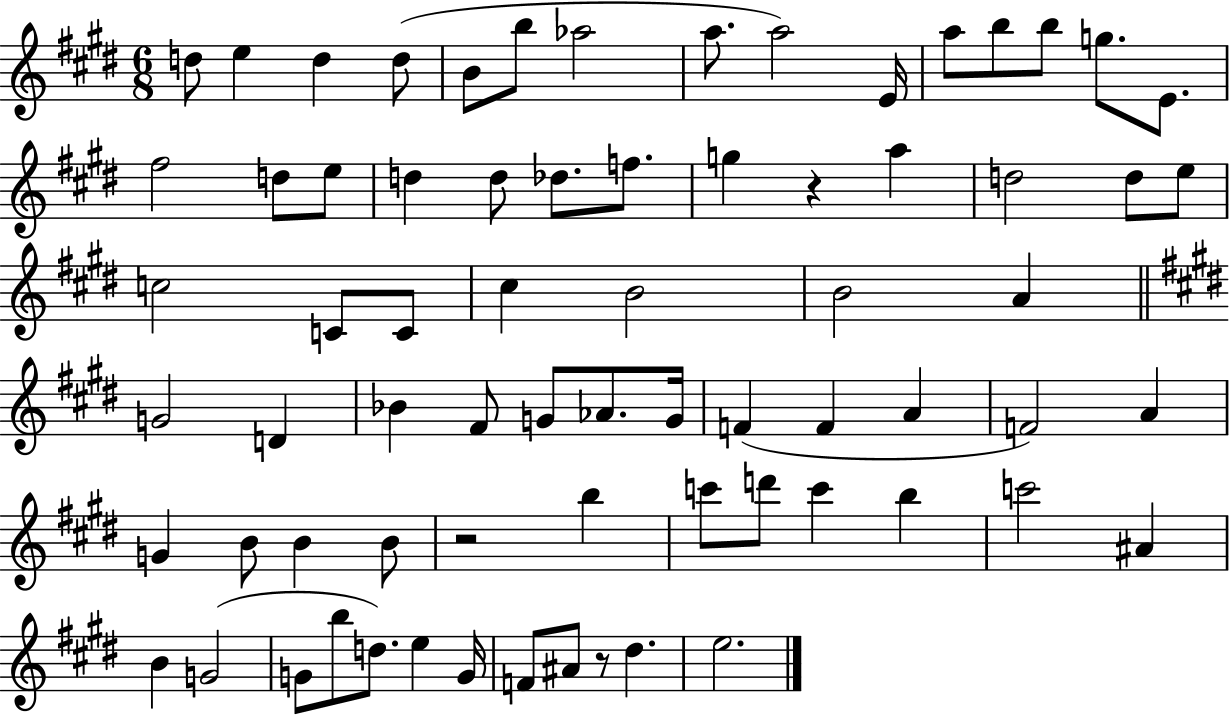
X:1
T:
M:6/8
L:1/8
K:E
=d e2 =d2 (=d | B b _a4 | a3/2 a4) E/2 | a b b =g3/2 E3/2 |
f4 =d e | =d2 =d _d3/2 =f3/2 | =g2 z2 a2 | =d4 =d e |
=c4 =C =C | c2 B4 | B4 A2 ||
K:E
=G4 =D2 | _B2 F =G _A3/2 =G/2 | (=F2 =F2 A2 | =F4) A2 |
=G2 B B2 B | z4 b2 | =c' =d' =c'2 b2 | =c'4 ^A2 |
B2 (=G4 | =G b =d3/2) e2 =G/2 | =F ^A z d3 | e6 |]